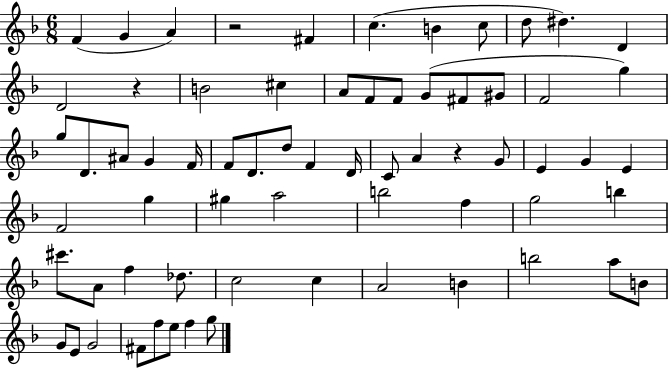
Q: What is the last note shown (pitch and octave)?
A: G5